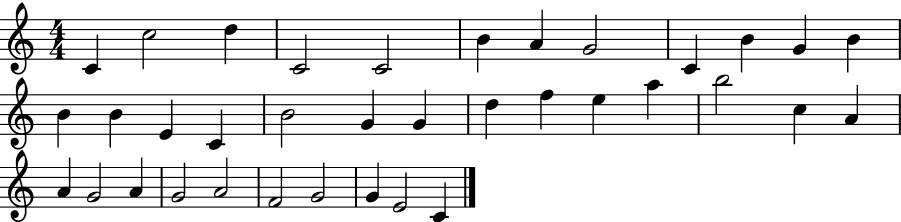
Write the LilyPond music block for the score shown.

{
  \clef treble
  \numericTimeSignature
  \time 4/4
  \key c \major
  c'4 c''2 d''4 | c'2 c'2 | b'4 a'4 g'2 | c'4 b'4 g'4 b'4 | \break b'4 b'4 e'4 c'4 | b'2 g'4 g'4 | d''4 f''4 e''4 a''4 | b''2 c''4 a'4 | \break a'4 g'2 a'4 | g'2 a'2 | f'2 g'2 | g'4 e'2 c'4 | \break \bar "|."
}